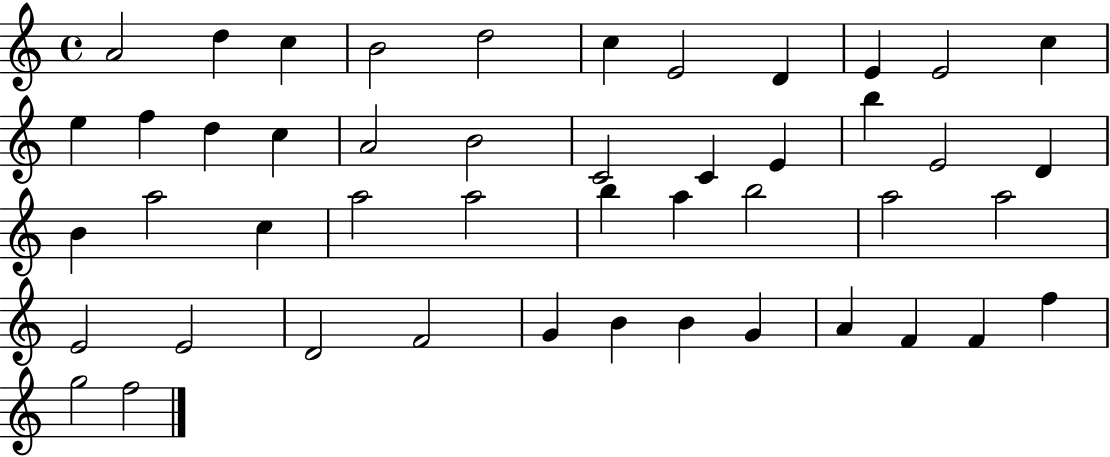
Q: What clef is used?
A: treble